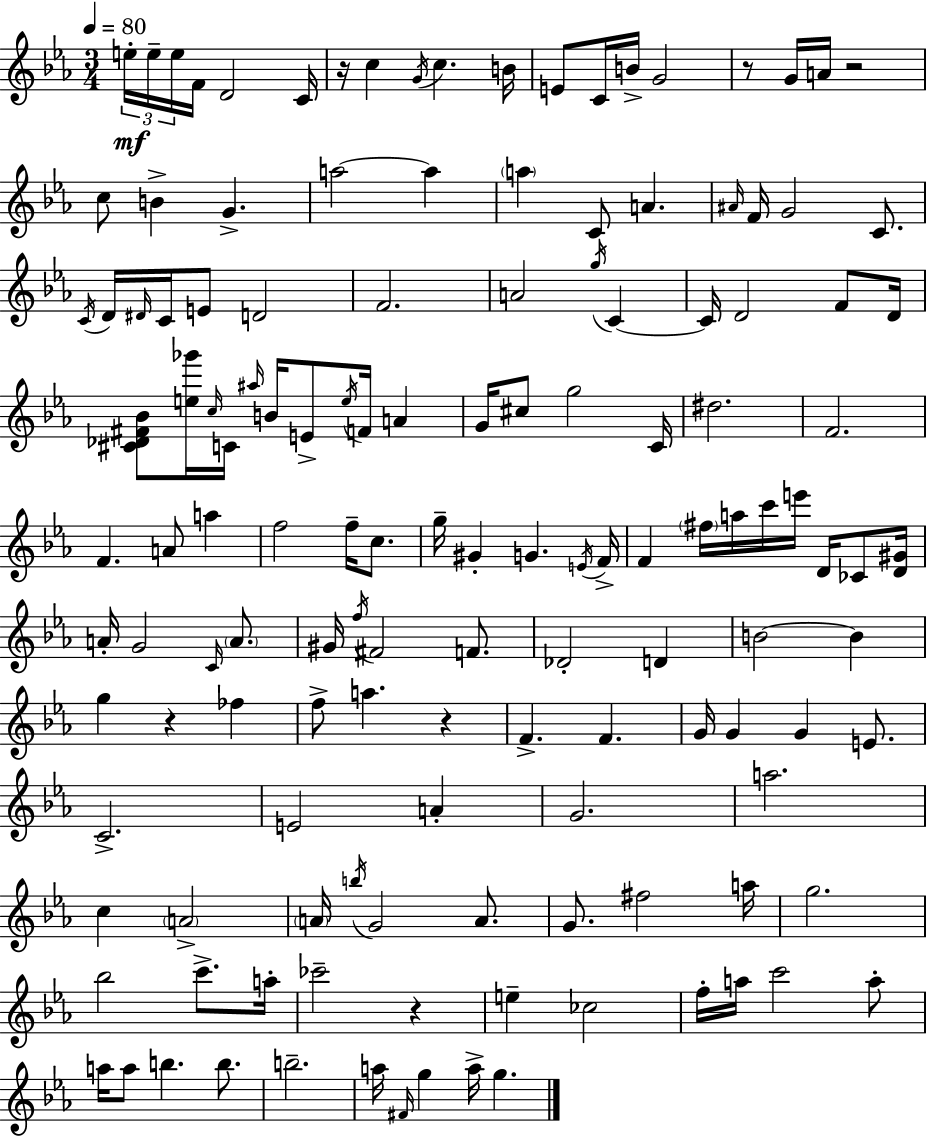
X:1
T:
M:3/4
L:1/8
Q:1/4=80
K:Cm
(3!mf!.=e/2 !tenuto!=e/2 =e/2 F/2 D4 C/2 | z/2 c2 {/G/2} c3 =B/2 | =E C/2 !accent!=B/2 G4 | z G/2 =A/2 z4 |
c !accent!=B2 !accent!G3 | =a4- =a2 | =a2 C =A3 | {^A/2} F/2 G4 C3/2 |
{/C/2} D/2 {^D/2} C/2 =E =D4 | F6 | =A4 {/g/2} C2- | C/2 D4 F D/2 |
[^C_D^FB] [=e_g']/2 {=c/2} =C/2 {^a/2} =B/2 !accent!=E {/=e/2} =F/2 =A2 | G/2 ^c g4 =C/2 | ^d6 | F6 |
F3 =A =a2 | f4 !tenuto!f/2 c3/2 | !tenuto!g/2 .^G2 =G3 {/=E/2} !accent!F/2 | F2 ^f/2 =a/2 c'/2 =e'/2 D/2 _C [D^G]/2 |
.=A/2 G4 {C/2} =A3/2 | ^G/2 {/f/2} ^F4 =F3/2 | ._D4 =D2 | =B4- =B2 |
g2 z2 _f2 | !accent!f =a3 z2 | !accent!F3 F3 | G/2 G2 G2 =E3/2 |
!accent!C6 | =E4 .=A2 | G6 | =a6 |
c2 !accent!=A4 | =A/2 {/=b/2} G4 =A3/2 | G3/2 ^f4 =a/2 | g6 |
b4 !accent!c'3/2 .=a/2 | !tenuto!_c'4 z2 | !tenuto!=e2 _c4 | .f/2 =a/2 c'4 .=a |
=a/2 =a =b3 =b3/2 | !tenuto!=b6 | =a/2 {^F/2} g2 !accent!=a/2 g3 |]